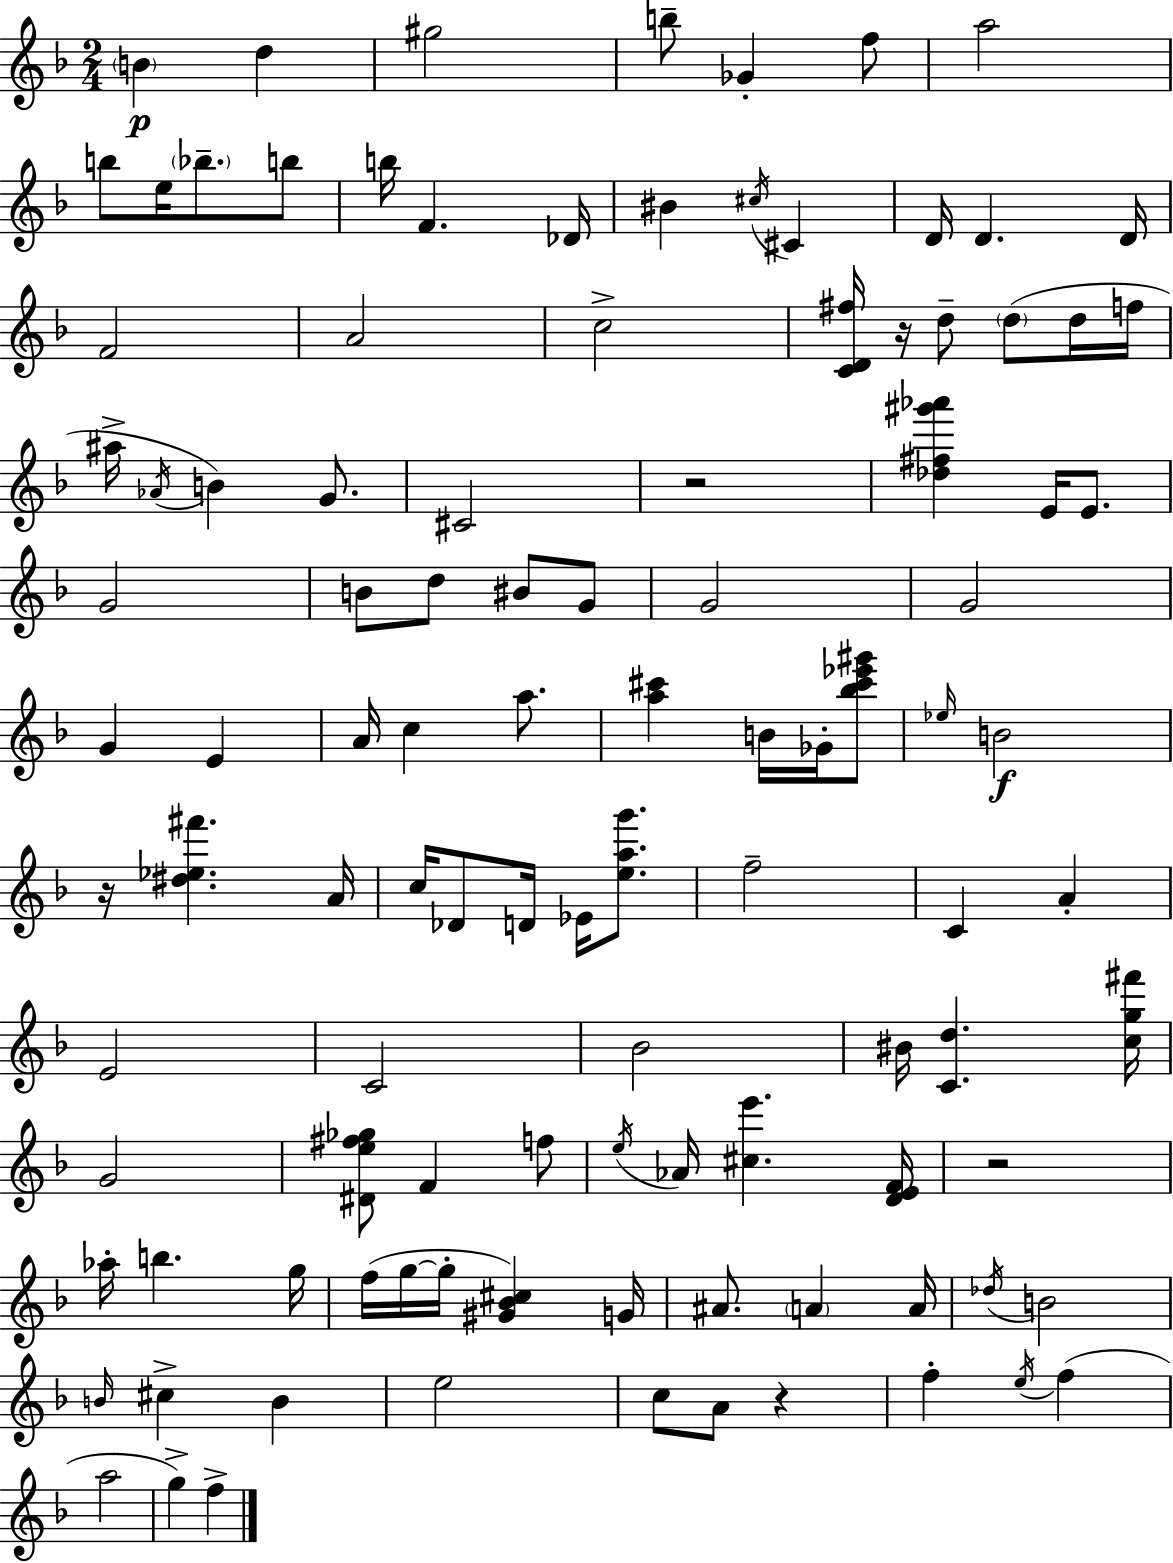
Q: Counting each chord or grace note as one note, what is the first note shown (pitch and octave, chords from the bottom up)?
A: B4